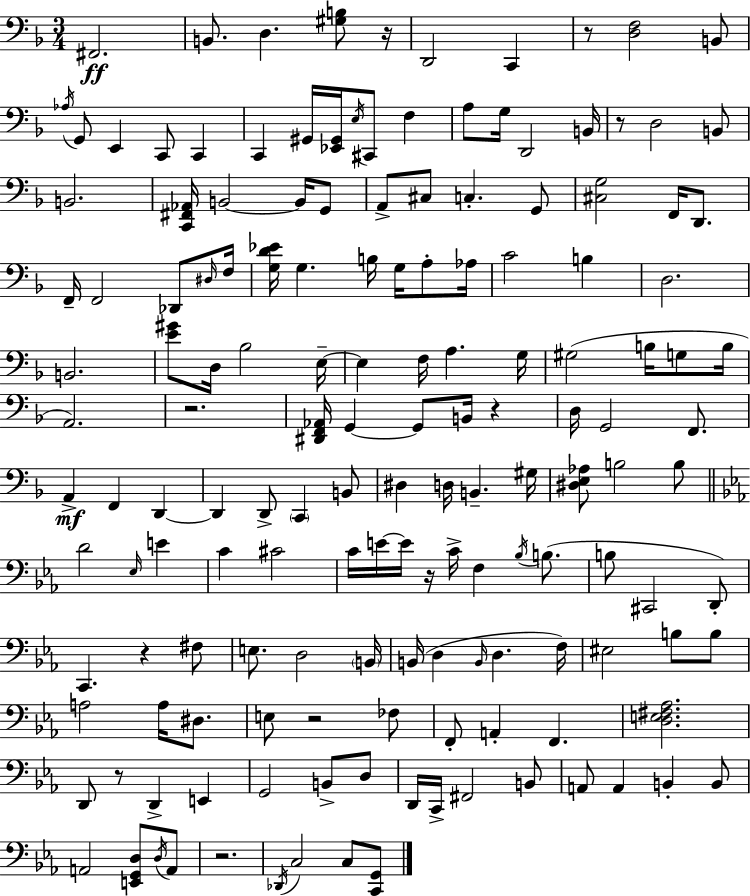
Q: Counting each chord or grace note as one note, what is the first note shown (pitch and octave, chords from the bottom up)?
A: F#2